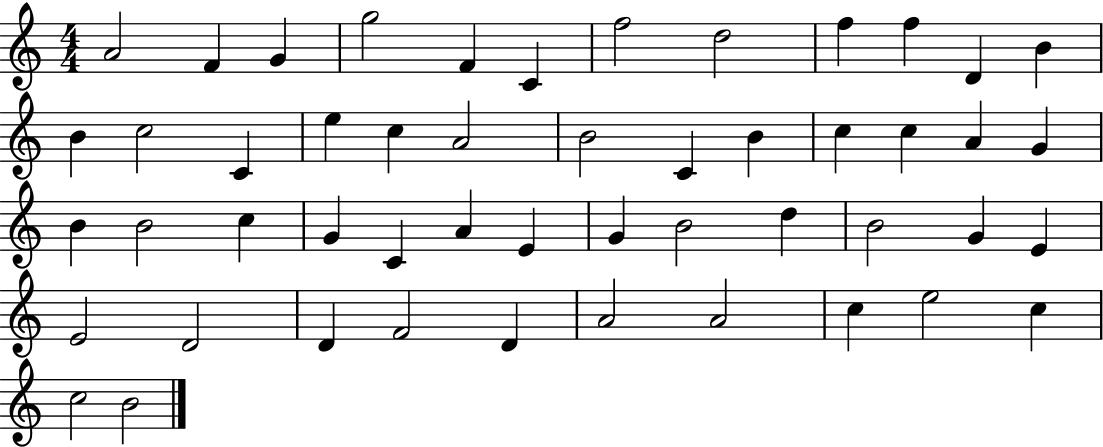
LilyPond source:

{
  \clef treble
  \numericTimeSignature
  \time 4/4
  \key c \major
  a'2 f'4 g'4 | g''2 f'4 c'4 | f''2 d''2 | f''4 f''4 d'4 b'4 | \break b'4 c''2 c'4 | e''4 c''4 a'2 | b'2 c'4 b'4 | c''4 c''4 a'4 g'4 | \break b'4 b'2 c''4 | g'4 c'4 a'4 e'4 | g'4 b'2 d''4 | b'2 g'4 e'4 | \break e'2 d'2 | d'4 f'2 d'4 | a'2 a'2 | c''4 e''2 c''4 | \break c''2 b'2 | \bar "|."
}